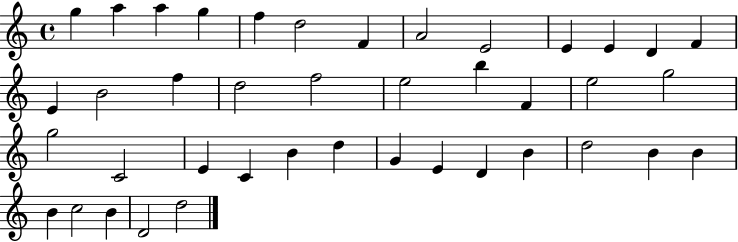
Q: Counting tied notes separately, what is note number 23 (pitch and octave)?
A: G5